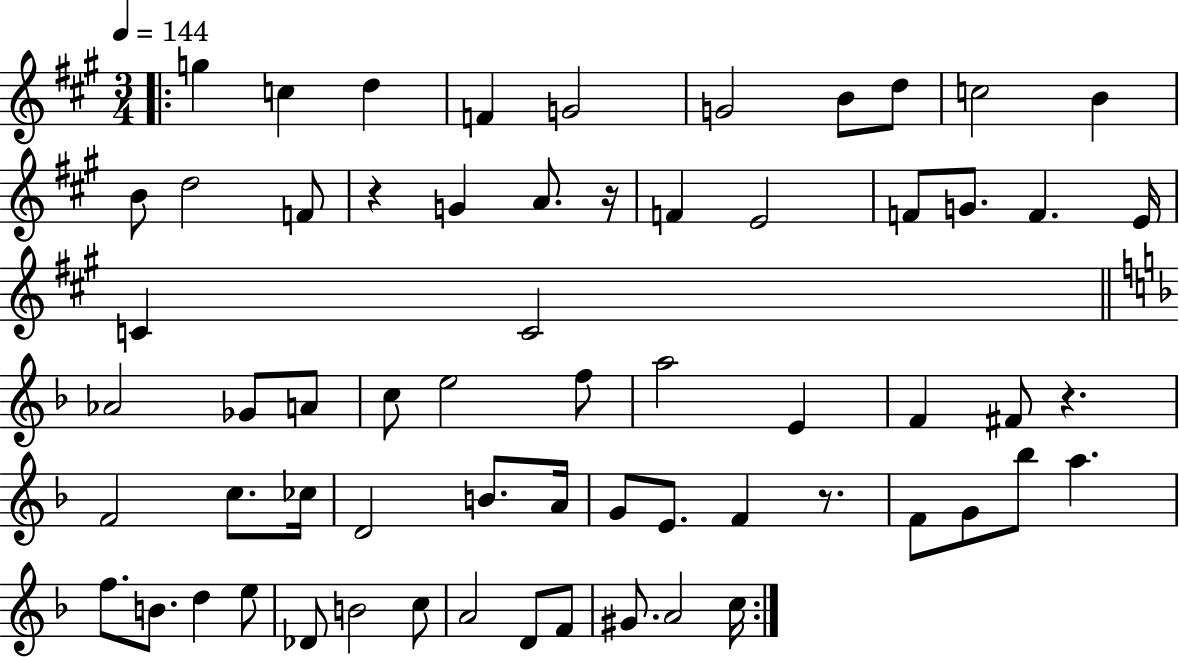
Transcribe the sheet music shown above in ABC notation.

X:1
T:
M:3/4
L:1/8
Q:1/4=144
K:A
|: =g2 =c2 d2 | =F2 =G4 | =G4 B d | =c4 B2 |
B d4 =F | z2 =G2 A3/2 z/2 | =F2 E4 | =F =G3/2 =F3 E/2 |
=C2 =C4 ||
K:F
_A4 _G =A | c e4 f | a4 E2 | F2 ^F z3 |
F4 c3/2 _c/2 | D4 =B3/2 A/2 | G E3/2 F2 z3/2 | F G b a3 |
f3/2 =B3/2 d2 e | _D =B4 c | A4 D F | ^G3/2 A4 c/2 :|